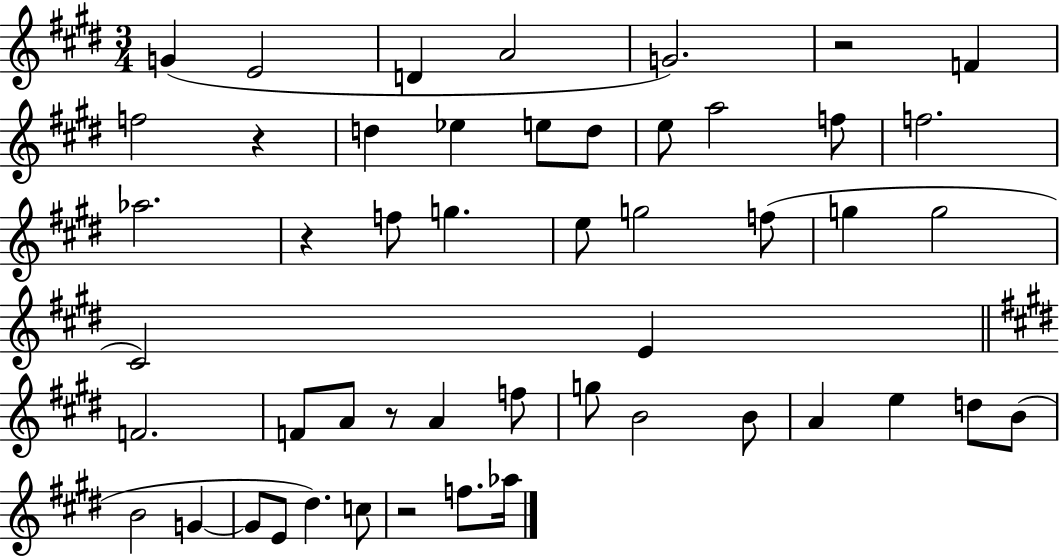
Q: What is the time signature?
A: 3/4